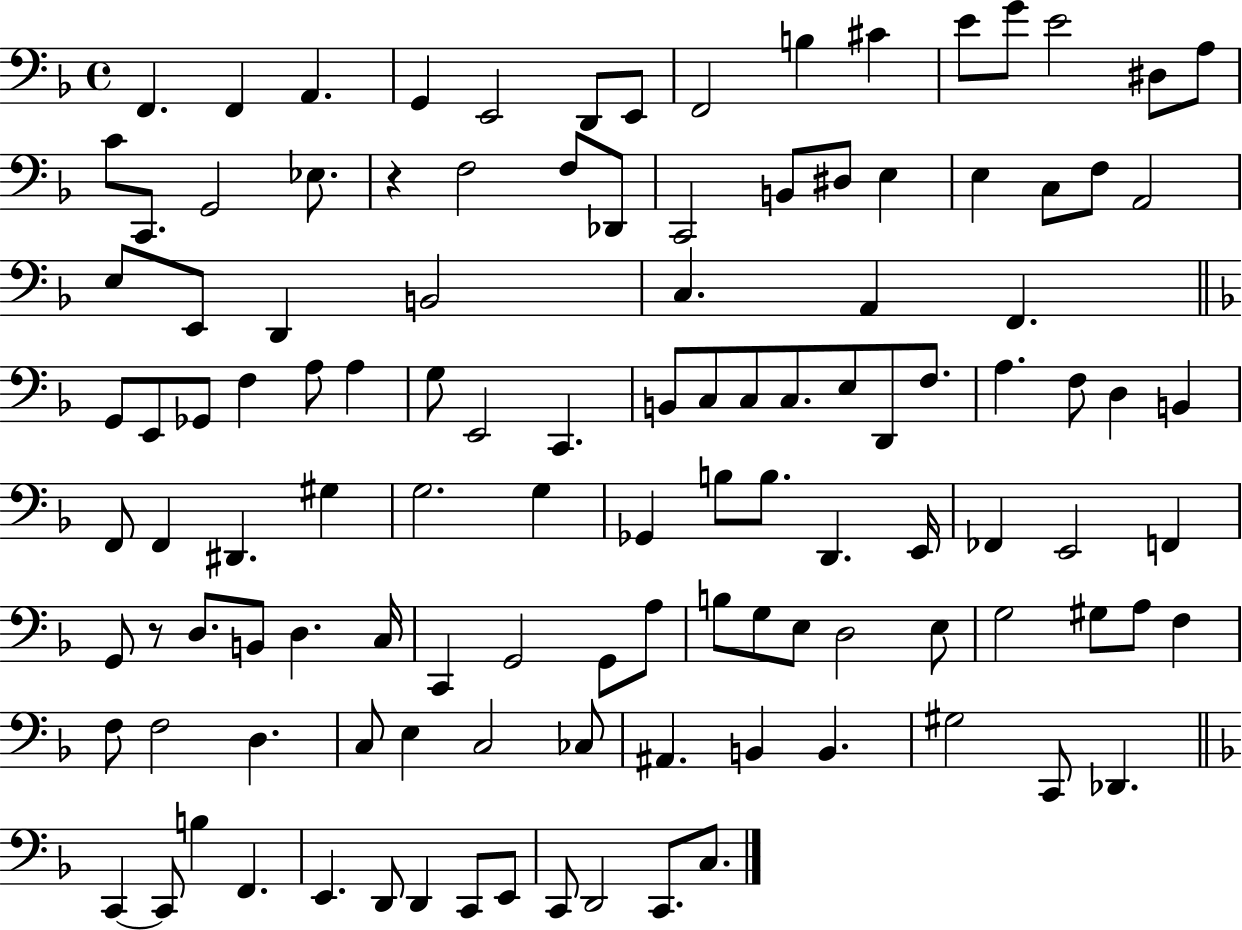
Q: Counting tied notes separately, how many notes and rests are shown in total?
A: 117